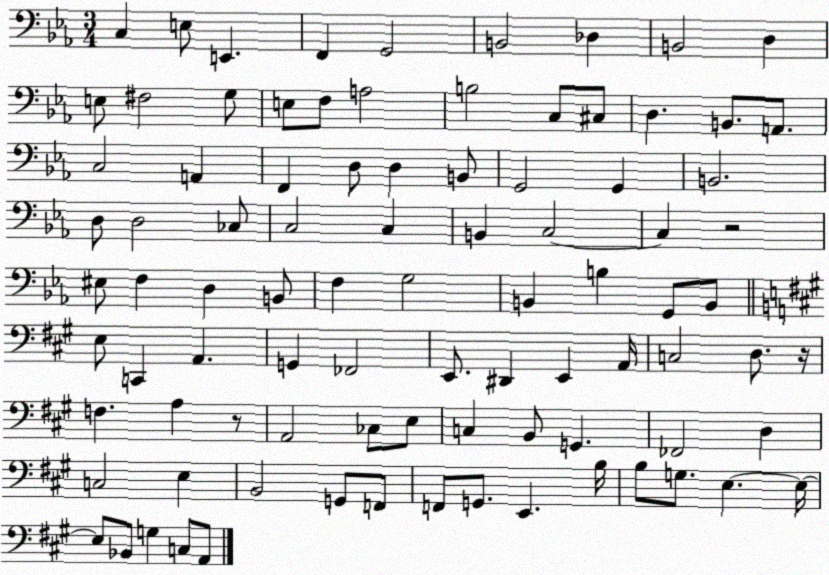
X:1
T:
M:3/4
L:1/8
K:Eb clef=bass
C,2 =E, =E,,3 | F,,2 G,,4 | =B,,4 _D,2 | =B,,4 D,2 |
=E, ^F,4 G, | =E, F, =A,4 | =B,4 C, ^C, | D,3 =B,,3/2 =A,,3/2 |
C,4 =A,,2 | F,,2 D, D,2 =B,, | G,,4 G,,2 | =B,,6 |
D, D,4 _C, | C,4 C,2 | =B,,2 C,4- | C,2 z4 |
^E, F,2 D,2 =B,, | F,2 G,4 | =B,,2 =B,2 G,, =B,, ||
K:A clef=bass
E, =C,,2 A,,3 | =G,,2 _F,,4 | E,,3/2 ^D,,2 E,,2 A,,/2 | =C,4 D,3/2 z/2 |
=F,3 A,2 z | A,,4 _C, E, | =C,2 B,, =G,,3 | _F,,4 D,2 |
=C,4 E,2 | B,,4 =G,, =F,, | =F,, =G,,3/2 E,,3 B,/2 | B, =G,3/2 E,3- E,/2- |
E, _B,, =G,2 =C, A,, |]